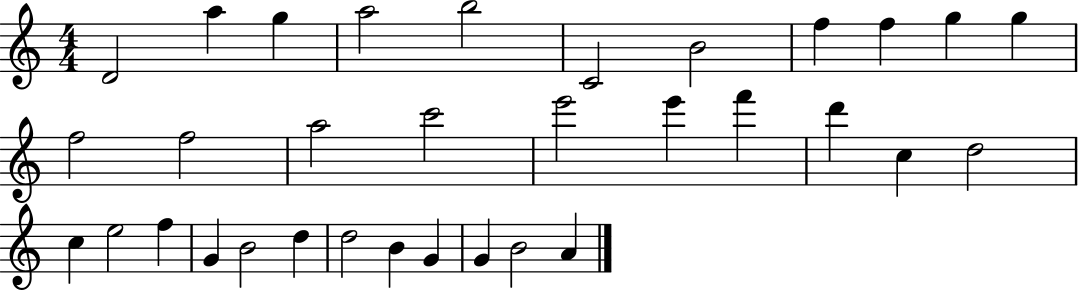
D4/h A5/q G5/q A5/h B5/h C4/h B4/h F5/q F5/q G5/q G5/q F5/h F5/h A5/h C6/h E6/h E6/q F6/q D6/q C5/q D5/h C5/q E5/h F5/q G4/q B4/h D5/q D5/h B4/q G4/q G4/q B4/h A4/q